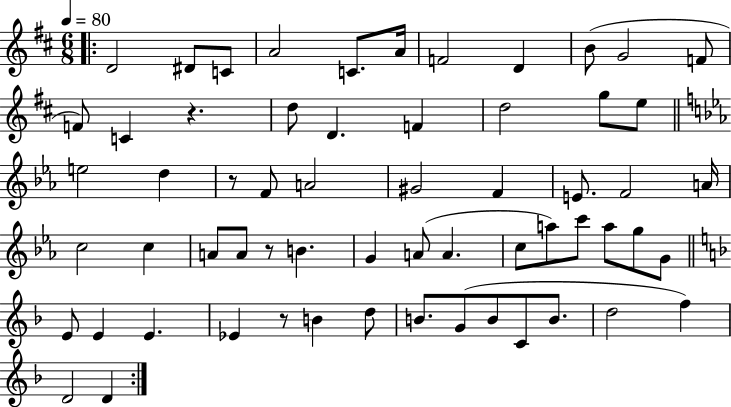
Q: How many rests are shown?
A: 4